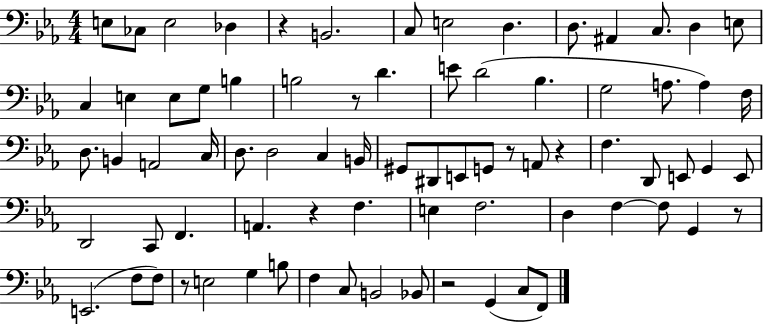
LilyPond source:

{
  \clef bass
  \numericTimeSignature
  \time 4/4
  \key ees \major
  e8 ces8 e2 des4 | r4 b,2. | c8 e2 d4. | d8. ais,4 c8. d4 e8 | \break c4 e4 e8 g8 b4 | b2 r8 d'4. | e'8 d'2( bes4. | g2 a8. a4) f16 | \break d8. b,4 a,2 c16 | d8. d2 c4 b,16 | gis,8 dis,8 e,8 g,8 r8 a,8 r4 | f4. d,8 e,8 g,4 e,8 | \break d,2 c,8 f,4. | a,4. r4 f4. | e4 f2. | d4 f4~ f8 g,4 r8 | \break e,2.( f8 f8) | r8 e2 g4 b8 | f4 c8 b,2 bes,8 | r2 g,4( c8 f,8) | \break \bar "|."
}